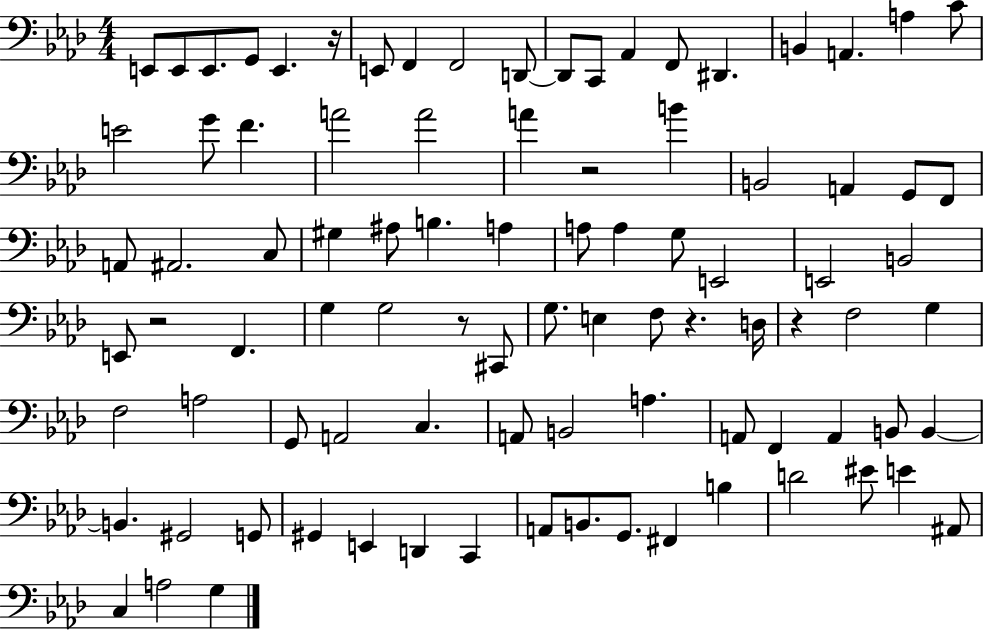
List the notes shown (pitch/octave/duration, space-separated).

E2/e E2/e E2/e. G2/e E2/q. R/s E2/e F2/q F2/h D2/e D2/e C2/e Ab2/q F2/e D#2/q. B2/q A2/q. A3/q C4/e E4/h G4/e F4/q. A4/h A4/h A4/q R/h B4/q B2/h A2/q G2/e F2/e A2/e A#2/h. C3/e G#3/q A#3/e B3/q. A3/q A3/e A3/q G3/e E2/h E2/h B2/h E2/e R/h F2/q. G3/q G3/h R/e C#2/e G3/e. E3/q F3/e R/q. D3/s R/q F3/h G3/q F3/h A3/h G2/e A2/h C3/q. A2/e B2/h A3/q. A2/e F2/q A2/q B2/e B2/q B2/q. G#2/h G2/e G#2/q E2/q D2/q C2/q A2/e B2/e. G2/e. F#2/q B3/q D4/h E#4/e E4/q A#2/e C3/q A3/h G3/q